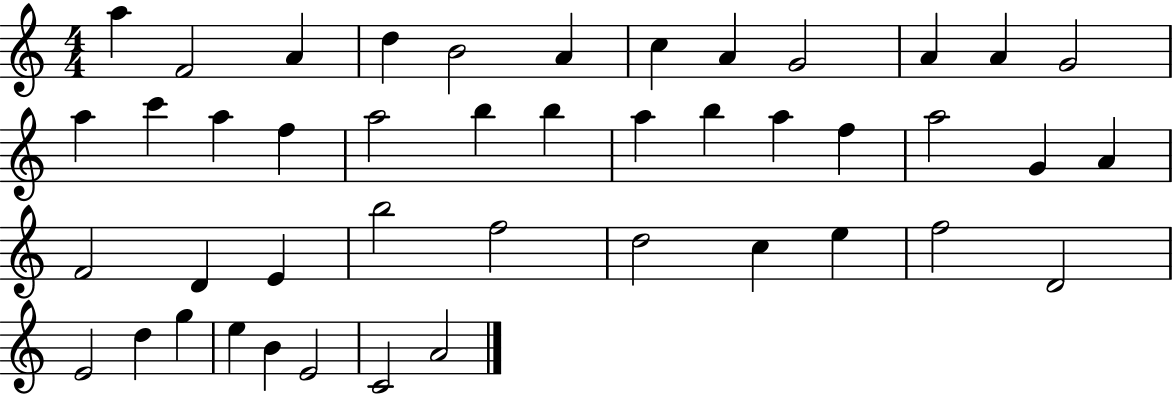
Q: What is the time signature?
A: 4/4